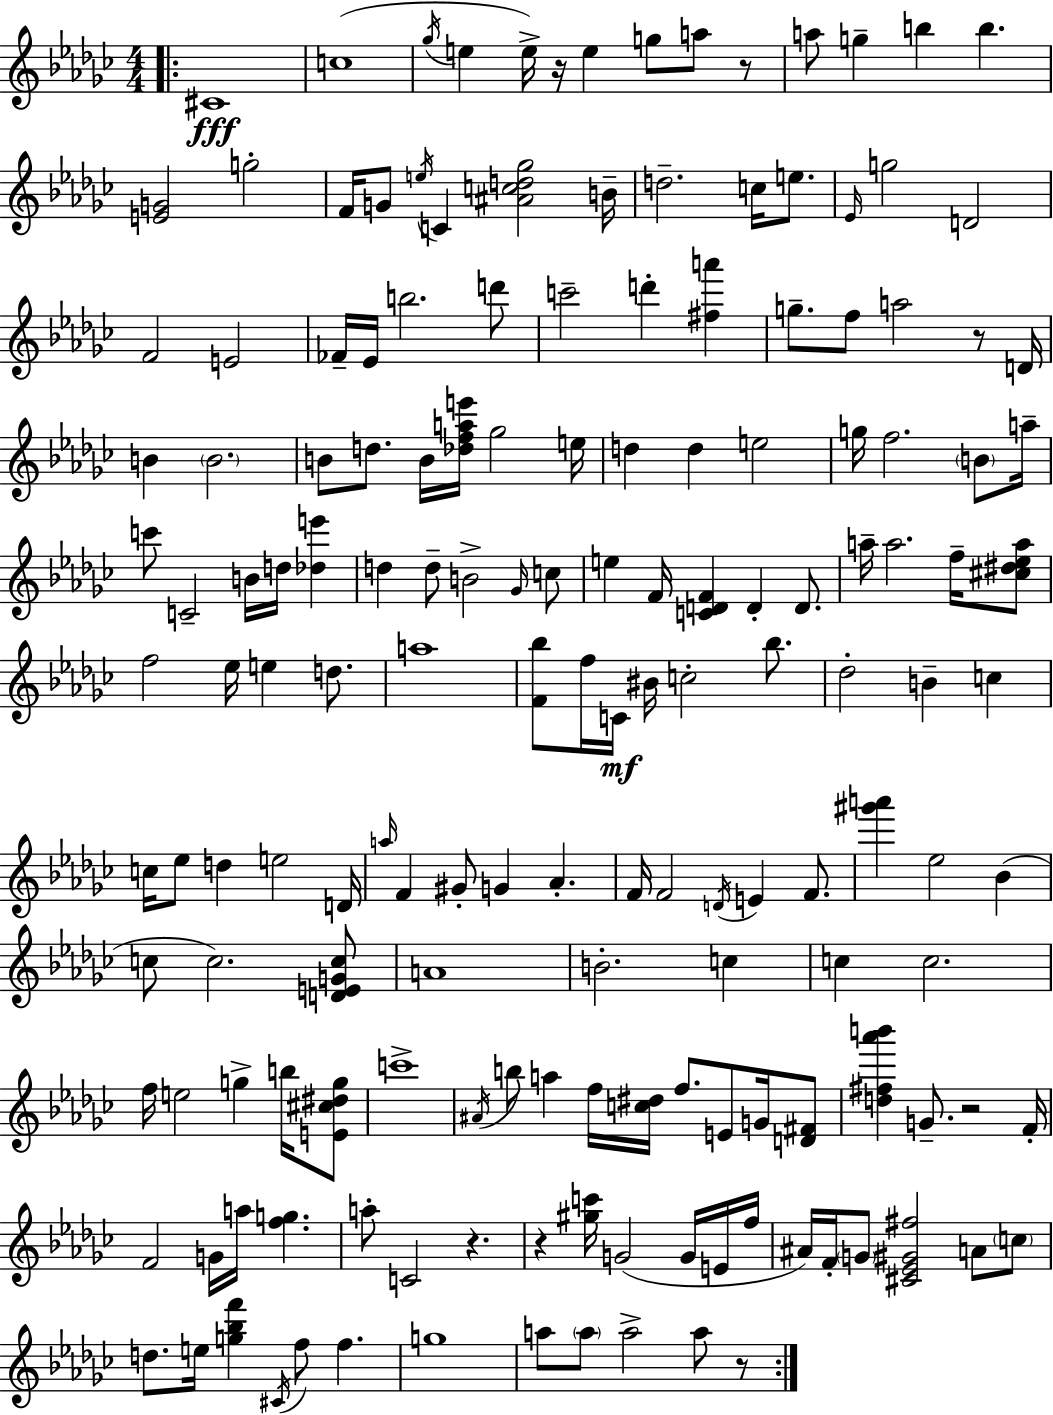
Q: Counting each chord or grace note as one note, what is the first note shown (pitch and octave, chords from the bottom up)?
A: C#4